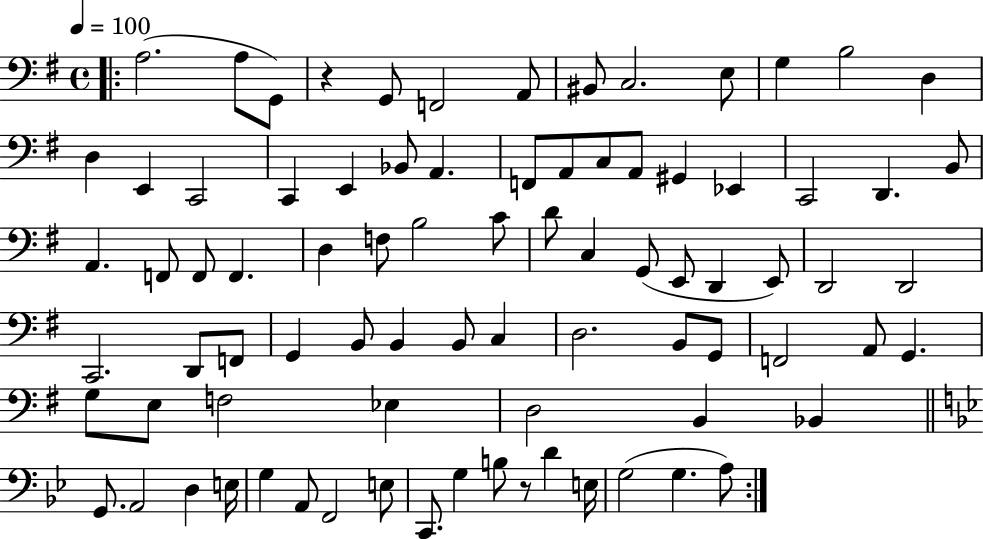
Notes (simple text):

A3/h. A3/e G2/e R/q G2/e F2/h A2/e B#2/e C3/h. E3/e G3/q B3/h D3/q D3/q E2/q C2/h C2/q E2/q Bb2/e A2/q. F2/e A2/e C3/e A2/e G#2/q Eb2/q C2/h D2/q. B2/e A2/q. F2/e F2/e F2/q. D3/q F3/e B3/h C4/e D4/e C3/q G2/e E2/e D2/q E2/e D2/h D2/h C2/h. D2/e F2/e G2/q B2/e B2/q B2/e C3/q D3/h. B2/e G2/e F2/h A2/e G2/q. G3/e E3/e F3/h Eb3/q D3/h B2/q Bb2/q G2/e. A2/h D3/q E3/s G3/q A2/e F2/h E3/e C2/e. G3/q B3/e R/e D4/q E3/s G3/h G3/q. A3/e